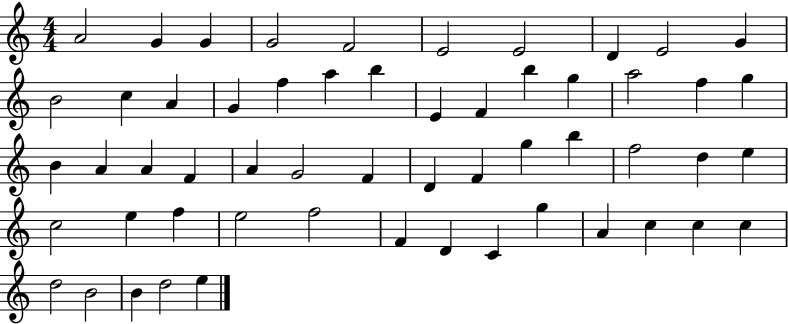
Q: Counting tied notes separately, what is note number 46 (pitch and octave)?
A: C4